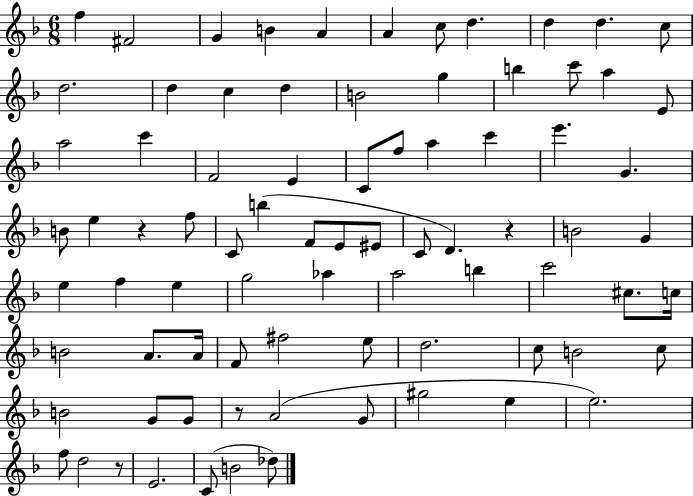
X:1
T:
M:6/8
L:1/8
K:F
f2 ^F4 | G2 =B2 A2 | A2 c d3 | d2 d3 c |
d6 | d2 c2 d2 | =B4 g2 | =b2 c' a2 E |
a4 c'2 | F4 E2 | C f a2 c'2 | e'3 G3 |
=B e2 z2 f | C (=b2 F E ^E | C D3) z2 | =B4 G2 |
e2 f2 e2 | g4 _a2 | a4 =b2 | c'4 ^c3/2 =c/2 |
=B4 A3/2 A/2 | F ^f4 e | d6 | c =B4 c |
=B4 G G | z (A4 G | ^g4 e2 | e6) |
f d4 z | E6 | (C =B4 _d) |]